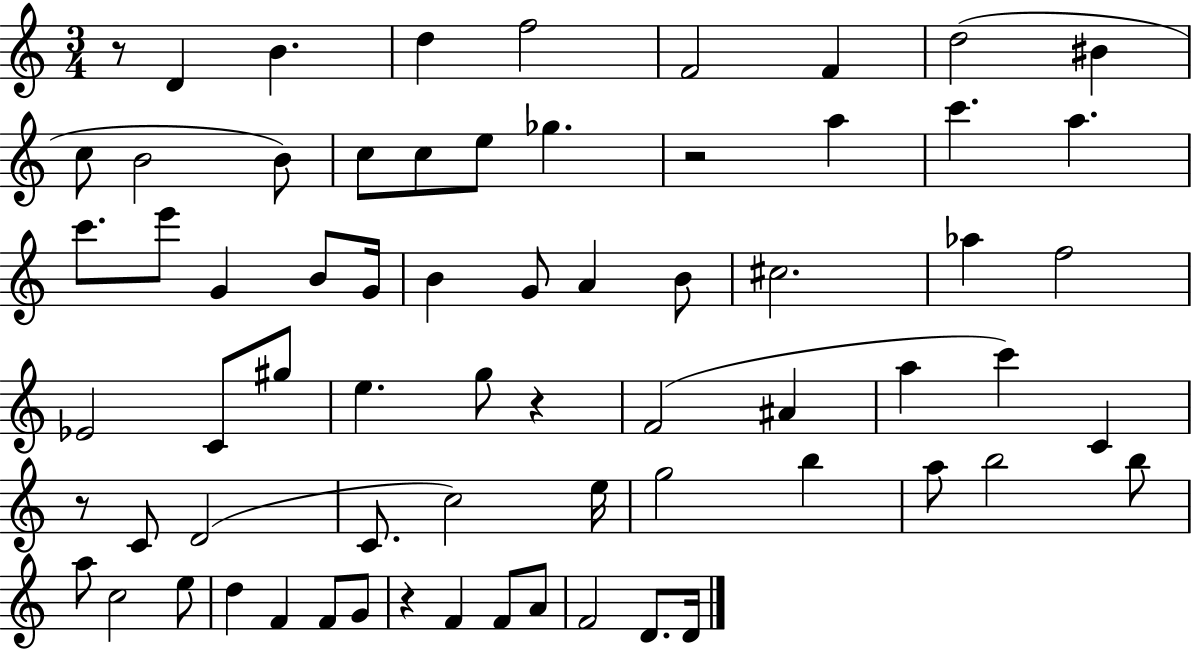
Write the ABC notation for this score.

X:1
T:
M:3/4
L:1/8
K:C
z D2 B3 | d2 f4 | F4 F2 | (d4 ^B2 |
c B4 B) | c c e _g3 | z4 a2 | c'3 a3 |
c'3/2 e' G2 B G/2 | B2 G A2 B | ^c6 | _a2 f4 |
_E4 C ^g | e3 g z2 | (F4 ^A2 | a2 c'2) C2 |
z C (D4 | C3/2 c4) e/2 | g4 b2 | a b4 b |
a c4 e | d2 F2 F G | z2 F2 F A | F4 D3/2 D/2 |]